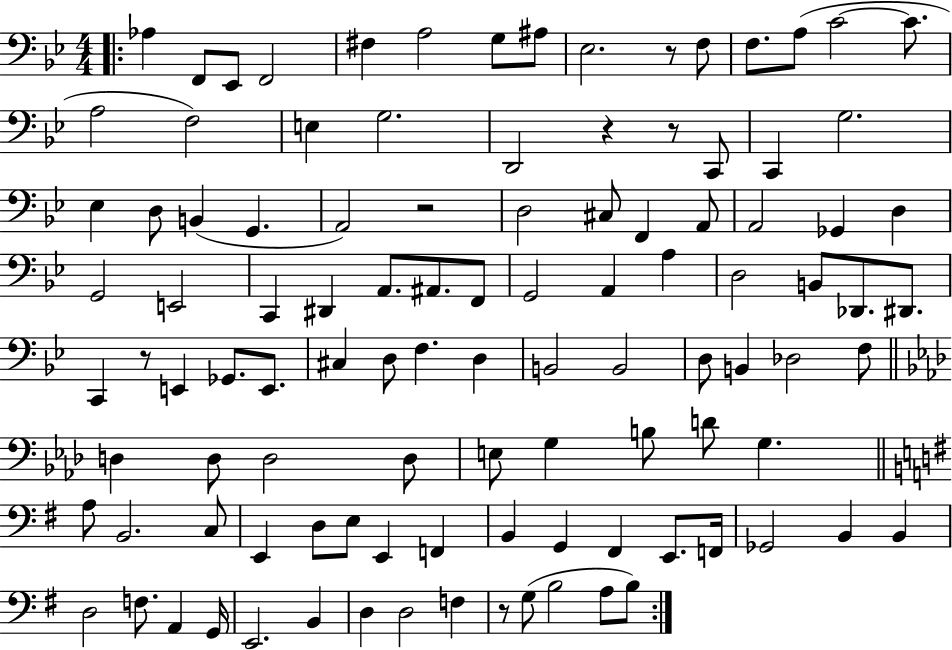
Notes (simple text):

Ab3/q F2/e Eb2/e F2/h F#3/q A3/h G3/e A#3/e Eb3/h. R/e F3/e F3/e. A3/e C4/h C4/e. A3/h F3/h E3/q G3/h. D2/h R/q R/e C2/e C2/q G3/h. Eb3/q D3/e B2/q G2/q. A2/h R/h D3/h C#3/e F2/q A2/e A2/h Gb2/q D3/q G2/h E2/h C2/q D#2/q A2/e. A#2/e. F2/e G2/h A2/q A3/q D3/h B2/e Db2/e. D#2/e. C2/q R/e E2/q Gb2/e. E2/e. C#3/q D3/e F3/q. D3/q B2/h B2/h D3/e B2/q Db3/h F3/e D3/q D3/e D3/h D3/e E3/e G3/q B3/e D4/e G3/q. A3/e B2/h. C3/e E2/q D3/e E3/e E2/q F2/q B2/q G2/q F#2/q E2/e. F2/s Gb2/h B2/q B2/q D3/h F3/e. A2/q G2/s E2/h. B2/q D3/q D3/h F3/q R/e G3/e B3/h A3/e B3/e